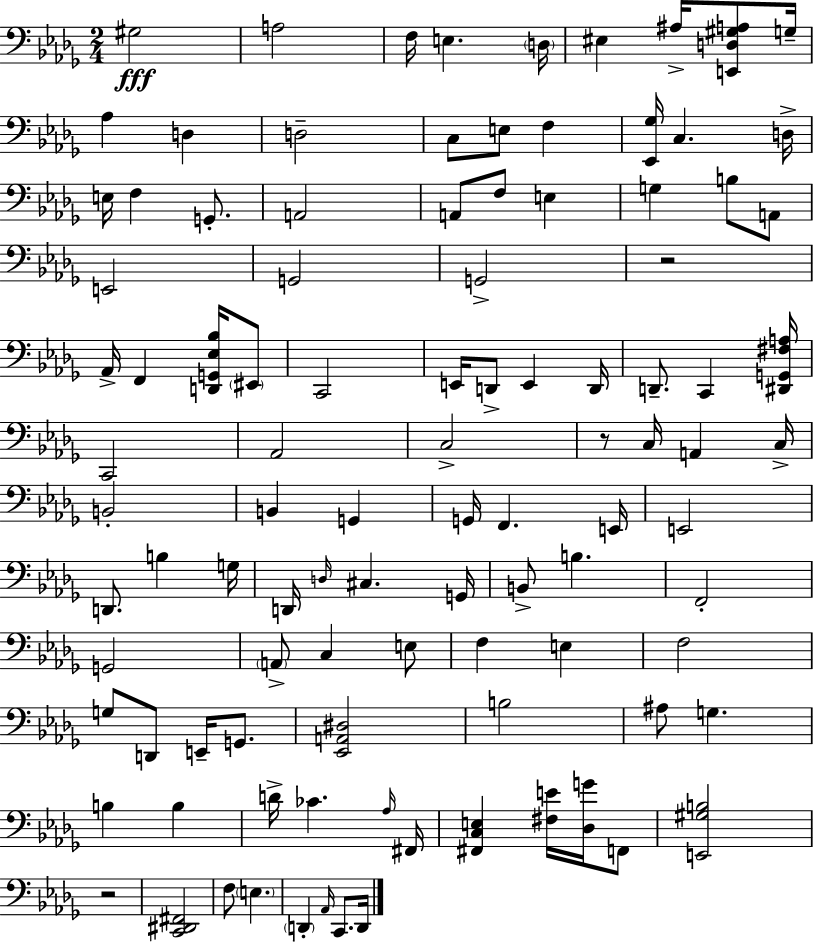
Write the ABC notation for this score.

X:1
T:
M:2/4
L:1/8
K:Bbm clef=bass
!fff!^G,4 | =A,4 | F,/2 =E,3 =D,/2 | ^E,2 !accent!^A,/2 [=E,,=D,^G,=A,] !tenuto!=G,/2 |
A,2 =D,2 | !tenuto!=D,4 | C, =E, F,2 | [E,,G,]/2 C,3 !accent!=D,/2 |
=E,/2 F,2 .=G,,3/2 | =A,,4 | =A,, F, =E,2 | =G,2 =B, =A,, |
=E,,4 | =G,,4 | !accent!=G,,4 | z4 |
!accent!A,,/2 F,,2 [=D,,=G,,E,B,]/2 ^E,, | C,,4 | =E,,/2 !accent!=D,, =E,,2 =D,,/2 | !tenuto!=D,,3/2 C,,2 [^D,,=G,,^F,=A,]/2 |
C,,4 | A,,4 | !accent!C,4 | z C,/2 =A,,2 !accent!C,/2 |
.=B,,4 | =B,,2 =G,,2 | =G,,/2 F,,3 =E,,/2 | =E,,4 |
=D,,3/2 =B,2 =G,/2 | =D,,/2 {=D,/2} ^C,3 =G,,/2 | !accent!=B,, =B,3 | .F,,4 |
=G,,4 | !accent!=A,, C,2 =E, | F,2 =E,2 | F,4 |
=G, =D,, !tenuto!=E,,/2 =G,,3/2 | [E,,=A,,^D,]4 | =B,4 | ^A, =G,3 |
=B,2 =B,2 | !accent!=D/2 _C3 {A,/2} ^F,,/2 | [^F,,C,=E,]2 [^F,=E]/2 [D,=G]/2 =F,, | [=E,,^G,=B,]4 |
z4 | [C,,^D,,^F,,]4 | F, =E,3 | .=D,,2 {A,,/2} C,,3/2 =D,,/2 |]